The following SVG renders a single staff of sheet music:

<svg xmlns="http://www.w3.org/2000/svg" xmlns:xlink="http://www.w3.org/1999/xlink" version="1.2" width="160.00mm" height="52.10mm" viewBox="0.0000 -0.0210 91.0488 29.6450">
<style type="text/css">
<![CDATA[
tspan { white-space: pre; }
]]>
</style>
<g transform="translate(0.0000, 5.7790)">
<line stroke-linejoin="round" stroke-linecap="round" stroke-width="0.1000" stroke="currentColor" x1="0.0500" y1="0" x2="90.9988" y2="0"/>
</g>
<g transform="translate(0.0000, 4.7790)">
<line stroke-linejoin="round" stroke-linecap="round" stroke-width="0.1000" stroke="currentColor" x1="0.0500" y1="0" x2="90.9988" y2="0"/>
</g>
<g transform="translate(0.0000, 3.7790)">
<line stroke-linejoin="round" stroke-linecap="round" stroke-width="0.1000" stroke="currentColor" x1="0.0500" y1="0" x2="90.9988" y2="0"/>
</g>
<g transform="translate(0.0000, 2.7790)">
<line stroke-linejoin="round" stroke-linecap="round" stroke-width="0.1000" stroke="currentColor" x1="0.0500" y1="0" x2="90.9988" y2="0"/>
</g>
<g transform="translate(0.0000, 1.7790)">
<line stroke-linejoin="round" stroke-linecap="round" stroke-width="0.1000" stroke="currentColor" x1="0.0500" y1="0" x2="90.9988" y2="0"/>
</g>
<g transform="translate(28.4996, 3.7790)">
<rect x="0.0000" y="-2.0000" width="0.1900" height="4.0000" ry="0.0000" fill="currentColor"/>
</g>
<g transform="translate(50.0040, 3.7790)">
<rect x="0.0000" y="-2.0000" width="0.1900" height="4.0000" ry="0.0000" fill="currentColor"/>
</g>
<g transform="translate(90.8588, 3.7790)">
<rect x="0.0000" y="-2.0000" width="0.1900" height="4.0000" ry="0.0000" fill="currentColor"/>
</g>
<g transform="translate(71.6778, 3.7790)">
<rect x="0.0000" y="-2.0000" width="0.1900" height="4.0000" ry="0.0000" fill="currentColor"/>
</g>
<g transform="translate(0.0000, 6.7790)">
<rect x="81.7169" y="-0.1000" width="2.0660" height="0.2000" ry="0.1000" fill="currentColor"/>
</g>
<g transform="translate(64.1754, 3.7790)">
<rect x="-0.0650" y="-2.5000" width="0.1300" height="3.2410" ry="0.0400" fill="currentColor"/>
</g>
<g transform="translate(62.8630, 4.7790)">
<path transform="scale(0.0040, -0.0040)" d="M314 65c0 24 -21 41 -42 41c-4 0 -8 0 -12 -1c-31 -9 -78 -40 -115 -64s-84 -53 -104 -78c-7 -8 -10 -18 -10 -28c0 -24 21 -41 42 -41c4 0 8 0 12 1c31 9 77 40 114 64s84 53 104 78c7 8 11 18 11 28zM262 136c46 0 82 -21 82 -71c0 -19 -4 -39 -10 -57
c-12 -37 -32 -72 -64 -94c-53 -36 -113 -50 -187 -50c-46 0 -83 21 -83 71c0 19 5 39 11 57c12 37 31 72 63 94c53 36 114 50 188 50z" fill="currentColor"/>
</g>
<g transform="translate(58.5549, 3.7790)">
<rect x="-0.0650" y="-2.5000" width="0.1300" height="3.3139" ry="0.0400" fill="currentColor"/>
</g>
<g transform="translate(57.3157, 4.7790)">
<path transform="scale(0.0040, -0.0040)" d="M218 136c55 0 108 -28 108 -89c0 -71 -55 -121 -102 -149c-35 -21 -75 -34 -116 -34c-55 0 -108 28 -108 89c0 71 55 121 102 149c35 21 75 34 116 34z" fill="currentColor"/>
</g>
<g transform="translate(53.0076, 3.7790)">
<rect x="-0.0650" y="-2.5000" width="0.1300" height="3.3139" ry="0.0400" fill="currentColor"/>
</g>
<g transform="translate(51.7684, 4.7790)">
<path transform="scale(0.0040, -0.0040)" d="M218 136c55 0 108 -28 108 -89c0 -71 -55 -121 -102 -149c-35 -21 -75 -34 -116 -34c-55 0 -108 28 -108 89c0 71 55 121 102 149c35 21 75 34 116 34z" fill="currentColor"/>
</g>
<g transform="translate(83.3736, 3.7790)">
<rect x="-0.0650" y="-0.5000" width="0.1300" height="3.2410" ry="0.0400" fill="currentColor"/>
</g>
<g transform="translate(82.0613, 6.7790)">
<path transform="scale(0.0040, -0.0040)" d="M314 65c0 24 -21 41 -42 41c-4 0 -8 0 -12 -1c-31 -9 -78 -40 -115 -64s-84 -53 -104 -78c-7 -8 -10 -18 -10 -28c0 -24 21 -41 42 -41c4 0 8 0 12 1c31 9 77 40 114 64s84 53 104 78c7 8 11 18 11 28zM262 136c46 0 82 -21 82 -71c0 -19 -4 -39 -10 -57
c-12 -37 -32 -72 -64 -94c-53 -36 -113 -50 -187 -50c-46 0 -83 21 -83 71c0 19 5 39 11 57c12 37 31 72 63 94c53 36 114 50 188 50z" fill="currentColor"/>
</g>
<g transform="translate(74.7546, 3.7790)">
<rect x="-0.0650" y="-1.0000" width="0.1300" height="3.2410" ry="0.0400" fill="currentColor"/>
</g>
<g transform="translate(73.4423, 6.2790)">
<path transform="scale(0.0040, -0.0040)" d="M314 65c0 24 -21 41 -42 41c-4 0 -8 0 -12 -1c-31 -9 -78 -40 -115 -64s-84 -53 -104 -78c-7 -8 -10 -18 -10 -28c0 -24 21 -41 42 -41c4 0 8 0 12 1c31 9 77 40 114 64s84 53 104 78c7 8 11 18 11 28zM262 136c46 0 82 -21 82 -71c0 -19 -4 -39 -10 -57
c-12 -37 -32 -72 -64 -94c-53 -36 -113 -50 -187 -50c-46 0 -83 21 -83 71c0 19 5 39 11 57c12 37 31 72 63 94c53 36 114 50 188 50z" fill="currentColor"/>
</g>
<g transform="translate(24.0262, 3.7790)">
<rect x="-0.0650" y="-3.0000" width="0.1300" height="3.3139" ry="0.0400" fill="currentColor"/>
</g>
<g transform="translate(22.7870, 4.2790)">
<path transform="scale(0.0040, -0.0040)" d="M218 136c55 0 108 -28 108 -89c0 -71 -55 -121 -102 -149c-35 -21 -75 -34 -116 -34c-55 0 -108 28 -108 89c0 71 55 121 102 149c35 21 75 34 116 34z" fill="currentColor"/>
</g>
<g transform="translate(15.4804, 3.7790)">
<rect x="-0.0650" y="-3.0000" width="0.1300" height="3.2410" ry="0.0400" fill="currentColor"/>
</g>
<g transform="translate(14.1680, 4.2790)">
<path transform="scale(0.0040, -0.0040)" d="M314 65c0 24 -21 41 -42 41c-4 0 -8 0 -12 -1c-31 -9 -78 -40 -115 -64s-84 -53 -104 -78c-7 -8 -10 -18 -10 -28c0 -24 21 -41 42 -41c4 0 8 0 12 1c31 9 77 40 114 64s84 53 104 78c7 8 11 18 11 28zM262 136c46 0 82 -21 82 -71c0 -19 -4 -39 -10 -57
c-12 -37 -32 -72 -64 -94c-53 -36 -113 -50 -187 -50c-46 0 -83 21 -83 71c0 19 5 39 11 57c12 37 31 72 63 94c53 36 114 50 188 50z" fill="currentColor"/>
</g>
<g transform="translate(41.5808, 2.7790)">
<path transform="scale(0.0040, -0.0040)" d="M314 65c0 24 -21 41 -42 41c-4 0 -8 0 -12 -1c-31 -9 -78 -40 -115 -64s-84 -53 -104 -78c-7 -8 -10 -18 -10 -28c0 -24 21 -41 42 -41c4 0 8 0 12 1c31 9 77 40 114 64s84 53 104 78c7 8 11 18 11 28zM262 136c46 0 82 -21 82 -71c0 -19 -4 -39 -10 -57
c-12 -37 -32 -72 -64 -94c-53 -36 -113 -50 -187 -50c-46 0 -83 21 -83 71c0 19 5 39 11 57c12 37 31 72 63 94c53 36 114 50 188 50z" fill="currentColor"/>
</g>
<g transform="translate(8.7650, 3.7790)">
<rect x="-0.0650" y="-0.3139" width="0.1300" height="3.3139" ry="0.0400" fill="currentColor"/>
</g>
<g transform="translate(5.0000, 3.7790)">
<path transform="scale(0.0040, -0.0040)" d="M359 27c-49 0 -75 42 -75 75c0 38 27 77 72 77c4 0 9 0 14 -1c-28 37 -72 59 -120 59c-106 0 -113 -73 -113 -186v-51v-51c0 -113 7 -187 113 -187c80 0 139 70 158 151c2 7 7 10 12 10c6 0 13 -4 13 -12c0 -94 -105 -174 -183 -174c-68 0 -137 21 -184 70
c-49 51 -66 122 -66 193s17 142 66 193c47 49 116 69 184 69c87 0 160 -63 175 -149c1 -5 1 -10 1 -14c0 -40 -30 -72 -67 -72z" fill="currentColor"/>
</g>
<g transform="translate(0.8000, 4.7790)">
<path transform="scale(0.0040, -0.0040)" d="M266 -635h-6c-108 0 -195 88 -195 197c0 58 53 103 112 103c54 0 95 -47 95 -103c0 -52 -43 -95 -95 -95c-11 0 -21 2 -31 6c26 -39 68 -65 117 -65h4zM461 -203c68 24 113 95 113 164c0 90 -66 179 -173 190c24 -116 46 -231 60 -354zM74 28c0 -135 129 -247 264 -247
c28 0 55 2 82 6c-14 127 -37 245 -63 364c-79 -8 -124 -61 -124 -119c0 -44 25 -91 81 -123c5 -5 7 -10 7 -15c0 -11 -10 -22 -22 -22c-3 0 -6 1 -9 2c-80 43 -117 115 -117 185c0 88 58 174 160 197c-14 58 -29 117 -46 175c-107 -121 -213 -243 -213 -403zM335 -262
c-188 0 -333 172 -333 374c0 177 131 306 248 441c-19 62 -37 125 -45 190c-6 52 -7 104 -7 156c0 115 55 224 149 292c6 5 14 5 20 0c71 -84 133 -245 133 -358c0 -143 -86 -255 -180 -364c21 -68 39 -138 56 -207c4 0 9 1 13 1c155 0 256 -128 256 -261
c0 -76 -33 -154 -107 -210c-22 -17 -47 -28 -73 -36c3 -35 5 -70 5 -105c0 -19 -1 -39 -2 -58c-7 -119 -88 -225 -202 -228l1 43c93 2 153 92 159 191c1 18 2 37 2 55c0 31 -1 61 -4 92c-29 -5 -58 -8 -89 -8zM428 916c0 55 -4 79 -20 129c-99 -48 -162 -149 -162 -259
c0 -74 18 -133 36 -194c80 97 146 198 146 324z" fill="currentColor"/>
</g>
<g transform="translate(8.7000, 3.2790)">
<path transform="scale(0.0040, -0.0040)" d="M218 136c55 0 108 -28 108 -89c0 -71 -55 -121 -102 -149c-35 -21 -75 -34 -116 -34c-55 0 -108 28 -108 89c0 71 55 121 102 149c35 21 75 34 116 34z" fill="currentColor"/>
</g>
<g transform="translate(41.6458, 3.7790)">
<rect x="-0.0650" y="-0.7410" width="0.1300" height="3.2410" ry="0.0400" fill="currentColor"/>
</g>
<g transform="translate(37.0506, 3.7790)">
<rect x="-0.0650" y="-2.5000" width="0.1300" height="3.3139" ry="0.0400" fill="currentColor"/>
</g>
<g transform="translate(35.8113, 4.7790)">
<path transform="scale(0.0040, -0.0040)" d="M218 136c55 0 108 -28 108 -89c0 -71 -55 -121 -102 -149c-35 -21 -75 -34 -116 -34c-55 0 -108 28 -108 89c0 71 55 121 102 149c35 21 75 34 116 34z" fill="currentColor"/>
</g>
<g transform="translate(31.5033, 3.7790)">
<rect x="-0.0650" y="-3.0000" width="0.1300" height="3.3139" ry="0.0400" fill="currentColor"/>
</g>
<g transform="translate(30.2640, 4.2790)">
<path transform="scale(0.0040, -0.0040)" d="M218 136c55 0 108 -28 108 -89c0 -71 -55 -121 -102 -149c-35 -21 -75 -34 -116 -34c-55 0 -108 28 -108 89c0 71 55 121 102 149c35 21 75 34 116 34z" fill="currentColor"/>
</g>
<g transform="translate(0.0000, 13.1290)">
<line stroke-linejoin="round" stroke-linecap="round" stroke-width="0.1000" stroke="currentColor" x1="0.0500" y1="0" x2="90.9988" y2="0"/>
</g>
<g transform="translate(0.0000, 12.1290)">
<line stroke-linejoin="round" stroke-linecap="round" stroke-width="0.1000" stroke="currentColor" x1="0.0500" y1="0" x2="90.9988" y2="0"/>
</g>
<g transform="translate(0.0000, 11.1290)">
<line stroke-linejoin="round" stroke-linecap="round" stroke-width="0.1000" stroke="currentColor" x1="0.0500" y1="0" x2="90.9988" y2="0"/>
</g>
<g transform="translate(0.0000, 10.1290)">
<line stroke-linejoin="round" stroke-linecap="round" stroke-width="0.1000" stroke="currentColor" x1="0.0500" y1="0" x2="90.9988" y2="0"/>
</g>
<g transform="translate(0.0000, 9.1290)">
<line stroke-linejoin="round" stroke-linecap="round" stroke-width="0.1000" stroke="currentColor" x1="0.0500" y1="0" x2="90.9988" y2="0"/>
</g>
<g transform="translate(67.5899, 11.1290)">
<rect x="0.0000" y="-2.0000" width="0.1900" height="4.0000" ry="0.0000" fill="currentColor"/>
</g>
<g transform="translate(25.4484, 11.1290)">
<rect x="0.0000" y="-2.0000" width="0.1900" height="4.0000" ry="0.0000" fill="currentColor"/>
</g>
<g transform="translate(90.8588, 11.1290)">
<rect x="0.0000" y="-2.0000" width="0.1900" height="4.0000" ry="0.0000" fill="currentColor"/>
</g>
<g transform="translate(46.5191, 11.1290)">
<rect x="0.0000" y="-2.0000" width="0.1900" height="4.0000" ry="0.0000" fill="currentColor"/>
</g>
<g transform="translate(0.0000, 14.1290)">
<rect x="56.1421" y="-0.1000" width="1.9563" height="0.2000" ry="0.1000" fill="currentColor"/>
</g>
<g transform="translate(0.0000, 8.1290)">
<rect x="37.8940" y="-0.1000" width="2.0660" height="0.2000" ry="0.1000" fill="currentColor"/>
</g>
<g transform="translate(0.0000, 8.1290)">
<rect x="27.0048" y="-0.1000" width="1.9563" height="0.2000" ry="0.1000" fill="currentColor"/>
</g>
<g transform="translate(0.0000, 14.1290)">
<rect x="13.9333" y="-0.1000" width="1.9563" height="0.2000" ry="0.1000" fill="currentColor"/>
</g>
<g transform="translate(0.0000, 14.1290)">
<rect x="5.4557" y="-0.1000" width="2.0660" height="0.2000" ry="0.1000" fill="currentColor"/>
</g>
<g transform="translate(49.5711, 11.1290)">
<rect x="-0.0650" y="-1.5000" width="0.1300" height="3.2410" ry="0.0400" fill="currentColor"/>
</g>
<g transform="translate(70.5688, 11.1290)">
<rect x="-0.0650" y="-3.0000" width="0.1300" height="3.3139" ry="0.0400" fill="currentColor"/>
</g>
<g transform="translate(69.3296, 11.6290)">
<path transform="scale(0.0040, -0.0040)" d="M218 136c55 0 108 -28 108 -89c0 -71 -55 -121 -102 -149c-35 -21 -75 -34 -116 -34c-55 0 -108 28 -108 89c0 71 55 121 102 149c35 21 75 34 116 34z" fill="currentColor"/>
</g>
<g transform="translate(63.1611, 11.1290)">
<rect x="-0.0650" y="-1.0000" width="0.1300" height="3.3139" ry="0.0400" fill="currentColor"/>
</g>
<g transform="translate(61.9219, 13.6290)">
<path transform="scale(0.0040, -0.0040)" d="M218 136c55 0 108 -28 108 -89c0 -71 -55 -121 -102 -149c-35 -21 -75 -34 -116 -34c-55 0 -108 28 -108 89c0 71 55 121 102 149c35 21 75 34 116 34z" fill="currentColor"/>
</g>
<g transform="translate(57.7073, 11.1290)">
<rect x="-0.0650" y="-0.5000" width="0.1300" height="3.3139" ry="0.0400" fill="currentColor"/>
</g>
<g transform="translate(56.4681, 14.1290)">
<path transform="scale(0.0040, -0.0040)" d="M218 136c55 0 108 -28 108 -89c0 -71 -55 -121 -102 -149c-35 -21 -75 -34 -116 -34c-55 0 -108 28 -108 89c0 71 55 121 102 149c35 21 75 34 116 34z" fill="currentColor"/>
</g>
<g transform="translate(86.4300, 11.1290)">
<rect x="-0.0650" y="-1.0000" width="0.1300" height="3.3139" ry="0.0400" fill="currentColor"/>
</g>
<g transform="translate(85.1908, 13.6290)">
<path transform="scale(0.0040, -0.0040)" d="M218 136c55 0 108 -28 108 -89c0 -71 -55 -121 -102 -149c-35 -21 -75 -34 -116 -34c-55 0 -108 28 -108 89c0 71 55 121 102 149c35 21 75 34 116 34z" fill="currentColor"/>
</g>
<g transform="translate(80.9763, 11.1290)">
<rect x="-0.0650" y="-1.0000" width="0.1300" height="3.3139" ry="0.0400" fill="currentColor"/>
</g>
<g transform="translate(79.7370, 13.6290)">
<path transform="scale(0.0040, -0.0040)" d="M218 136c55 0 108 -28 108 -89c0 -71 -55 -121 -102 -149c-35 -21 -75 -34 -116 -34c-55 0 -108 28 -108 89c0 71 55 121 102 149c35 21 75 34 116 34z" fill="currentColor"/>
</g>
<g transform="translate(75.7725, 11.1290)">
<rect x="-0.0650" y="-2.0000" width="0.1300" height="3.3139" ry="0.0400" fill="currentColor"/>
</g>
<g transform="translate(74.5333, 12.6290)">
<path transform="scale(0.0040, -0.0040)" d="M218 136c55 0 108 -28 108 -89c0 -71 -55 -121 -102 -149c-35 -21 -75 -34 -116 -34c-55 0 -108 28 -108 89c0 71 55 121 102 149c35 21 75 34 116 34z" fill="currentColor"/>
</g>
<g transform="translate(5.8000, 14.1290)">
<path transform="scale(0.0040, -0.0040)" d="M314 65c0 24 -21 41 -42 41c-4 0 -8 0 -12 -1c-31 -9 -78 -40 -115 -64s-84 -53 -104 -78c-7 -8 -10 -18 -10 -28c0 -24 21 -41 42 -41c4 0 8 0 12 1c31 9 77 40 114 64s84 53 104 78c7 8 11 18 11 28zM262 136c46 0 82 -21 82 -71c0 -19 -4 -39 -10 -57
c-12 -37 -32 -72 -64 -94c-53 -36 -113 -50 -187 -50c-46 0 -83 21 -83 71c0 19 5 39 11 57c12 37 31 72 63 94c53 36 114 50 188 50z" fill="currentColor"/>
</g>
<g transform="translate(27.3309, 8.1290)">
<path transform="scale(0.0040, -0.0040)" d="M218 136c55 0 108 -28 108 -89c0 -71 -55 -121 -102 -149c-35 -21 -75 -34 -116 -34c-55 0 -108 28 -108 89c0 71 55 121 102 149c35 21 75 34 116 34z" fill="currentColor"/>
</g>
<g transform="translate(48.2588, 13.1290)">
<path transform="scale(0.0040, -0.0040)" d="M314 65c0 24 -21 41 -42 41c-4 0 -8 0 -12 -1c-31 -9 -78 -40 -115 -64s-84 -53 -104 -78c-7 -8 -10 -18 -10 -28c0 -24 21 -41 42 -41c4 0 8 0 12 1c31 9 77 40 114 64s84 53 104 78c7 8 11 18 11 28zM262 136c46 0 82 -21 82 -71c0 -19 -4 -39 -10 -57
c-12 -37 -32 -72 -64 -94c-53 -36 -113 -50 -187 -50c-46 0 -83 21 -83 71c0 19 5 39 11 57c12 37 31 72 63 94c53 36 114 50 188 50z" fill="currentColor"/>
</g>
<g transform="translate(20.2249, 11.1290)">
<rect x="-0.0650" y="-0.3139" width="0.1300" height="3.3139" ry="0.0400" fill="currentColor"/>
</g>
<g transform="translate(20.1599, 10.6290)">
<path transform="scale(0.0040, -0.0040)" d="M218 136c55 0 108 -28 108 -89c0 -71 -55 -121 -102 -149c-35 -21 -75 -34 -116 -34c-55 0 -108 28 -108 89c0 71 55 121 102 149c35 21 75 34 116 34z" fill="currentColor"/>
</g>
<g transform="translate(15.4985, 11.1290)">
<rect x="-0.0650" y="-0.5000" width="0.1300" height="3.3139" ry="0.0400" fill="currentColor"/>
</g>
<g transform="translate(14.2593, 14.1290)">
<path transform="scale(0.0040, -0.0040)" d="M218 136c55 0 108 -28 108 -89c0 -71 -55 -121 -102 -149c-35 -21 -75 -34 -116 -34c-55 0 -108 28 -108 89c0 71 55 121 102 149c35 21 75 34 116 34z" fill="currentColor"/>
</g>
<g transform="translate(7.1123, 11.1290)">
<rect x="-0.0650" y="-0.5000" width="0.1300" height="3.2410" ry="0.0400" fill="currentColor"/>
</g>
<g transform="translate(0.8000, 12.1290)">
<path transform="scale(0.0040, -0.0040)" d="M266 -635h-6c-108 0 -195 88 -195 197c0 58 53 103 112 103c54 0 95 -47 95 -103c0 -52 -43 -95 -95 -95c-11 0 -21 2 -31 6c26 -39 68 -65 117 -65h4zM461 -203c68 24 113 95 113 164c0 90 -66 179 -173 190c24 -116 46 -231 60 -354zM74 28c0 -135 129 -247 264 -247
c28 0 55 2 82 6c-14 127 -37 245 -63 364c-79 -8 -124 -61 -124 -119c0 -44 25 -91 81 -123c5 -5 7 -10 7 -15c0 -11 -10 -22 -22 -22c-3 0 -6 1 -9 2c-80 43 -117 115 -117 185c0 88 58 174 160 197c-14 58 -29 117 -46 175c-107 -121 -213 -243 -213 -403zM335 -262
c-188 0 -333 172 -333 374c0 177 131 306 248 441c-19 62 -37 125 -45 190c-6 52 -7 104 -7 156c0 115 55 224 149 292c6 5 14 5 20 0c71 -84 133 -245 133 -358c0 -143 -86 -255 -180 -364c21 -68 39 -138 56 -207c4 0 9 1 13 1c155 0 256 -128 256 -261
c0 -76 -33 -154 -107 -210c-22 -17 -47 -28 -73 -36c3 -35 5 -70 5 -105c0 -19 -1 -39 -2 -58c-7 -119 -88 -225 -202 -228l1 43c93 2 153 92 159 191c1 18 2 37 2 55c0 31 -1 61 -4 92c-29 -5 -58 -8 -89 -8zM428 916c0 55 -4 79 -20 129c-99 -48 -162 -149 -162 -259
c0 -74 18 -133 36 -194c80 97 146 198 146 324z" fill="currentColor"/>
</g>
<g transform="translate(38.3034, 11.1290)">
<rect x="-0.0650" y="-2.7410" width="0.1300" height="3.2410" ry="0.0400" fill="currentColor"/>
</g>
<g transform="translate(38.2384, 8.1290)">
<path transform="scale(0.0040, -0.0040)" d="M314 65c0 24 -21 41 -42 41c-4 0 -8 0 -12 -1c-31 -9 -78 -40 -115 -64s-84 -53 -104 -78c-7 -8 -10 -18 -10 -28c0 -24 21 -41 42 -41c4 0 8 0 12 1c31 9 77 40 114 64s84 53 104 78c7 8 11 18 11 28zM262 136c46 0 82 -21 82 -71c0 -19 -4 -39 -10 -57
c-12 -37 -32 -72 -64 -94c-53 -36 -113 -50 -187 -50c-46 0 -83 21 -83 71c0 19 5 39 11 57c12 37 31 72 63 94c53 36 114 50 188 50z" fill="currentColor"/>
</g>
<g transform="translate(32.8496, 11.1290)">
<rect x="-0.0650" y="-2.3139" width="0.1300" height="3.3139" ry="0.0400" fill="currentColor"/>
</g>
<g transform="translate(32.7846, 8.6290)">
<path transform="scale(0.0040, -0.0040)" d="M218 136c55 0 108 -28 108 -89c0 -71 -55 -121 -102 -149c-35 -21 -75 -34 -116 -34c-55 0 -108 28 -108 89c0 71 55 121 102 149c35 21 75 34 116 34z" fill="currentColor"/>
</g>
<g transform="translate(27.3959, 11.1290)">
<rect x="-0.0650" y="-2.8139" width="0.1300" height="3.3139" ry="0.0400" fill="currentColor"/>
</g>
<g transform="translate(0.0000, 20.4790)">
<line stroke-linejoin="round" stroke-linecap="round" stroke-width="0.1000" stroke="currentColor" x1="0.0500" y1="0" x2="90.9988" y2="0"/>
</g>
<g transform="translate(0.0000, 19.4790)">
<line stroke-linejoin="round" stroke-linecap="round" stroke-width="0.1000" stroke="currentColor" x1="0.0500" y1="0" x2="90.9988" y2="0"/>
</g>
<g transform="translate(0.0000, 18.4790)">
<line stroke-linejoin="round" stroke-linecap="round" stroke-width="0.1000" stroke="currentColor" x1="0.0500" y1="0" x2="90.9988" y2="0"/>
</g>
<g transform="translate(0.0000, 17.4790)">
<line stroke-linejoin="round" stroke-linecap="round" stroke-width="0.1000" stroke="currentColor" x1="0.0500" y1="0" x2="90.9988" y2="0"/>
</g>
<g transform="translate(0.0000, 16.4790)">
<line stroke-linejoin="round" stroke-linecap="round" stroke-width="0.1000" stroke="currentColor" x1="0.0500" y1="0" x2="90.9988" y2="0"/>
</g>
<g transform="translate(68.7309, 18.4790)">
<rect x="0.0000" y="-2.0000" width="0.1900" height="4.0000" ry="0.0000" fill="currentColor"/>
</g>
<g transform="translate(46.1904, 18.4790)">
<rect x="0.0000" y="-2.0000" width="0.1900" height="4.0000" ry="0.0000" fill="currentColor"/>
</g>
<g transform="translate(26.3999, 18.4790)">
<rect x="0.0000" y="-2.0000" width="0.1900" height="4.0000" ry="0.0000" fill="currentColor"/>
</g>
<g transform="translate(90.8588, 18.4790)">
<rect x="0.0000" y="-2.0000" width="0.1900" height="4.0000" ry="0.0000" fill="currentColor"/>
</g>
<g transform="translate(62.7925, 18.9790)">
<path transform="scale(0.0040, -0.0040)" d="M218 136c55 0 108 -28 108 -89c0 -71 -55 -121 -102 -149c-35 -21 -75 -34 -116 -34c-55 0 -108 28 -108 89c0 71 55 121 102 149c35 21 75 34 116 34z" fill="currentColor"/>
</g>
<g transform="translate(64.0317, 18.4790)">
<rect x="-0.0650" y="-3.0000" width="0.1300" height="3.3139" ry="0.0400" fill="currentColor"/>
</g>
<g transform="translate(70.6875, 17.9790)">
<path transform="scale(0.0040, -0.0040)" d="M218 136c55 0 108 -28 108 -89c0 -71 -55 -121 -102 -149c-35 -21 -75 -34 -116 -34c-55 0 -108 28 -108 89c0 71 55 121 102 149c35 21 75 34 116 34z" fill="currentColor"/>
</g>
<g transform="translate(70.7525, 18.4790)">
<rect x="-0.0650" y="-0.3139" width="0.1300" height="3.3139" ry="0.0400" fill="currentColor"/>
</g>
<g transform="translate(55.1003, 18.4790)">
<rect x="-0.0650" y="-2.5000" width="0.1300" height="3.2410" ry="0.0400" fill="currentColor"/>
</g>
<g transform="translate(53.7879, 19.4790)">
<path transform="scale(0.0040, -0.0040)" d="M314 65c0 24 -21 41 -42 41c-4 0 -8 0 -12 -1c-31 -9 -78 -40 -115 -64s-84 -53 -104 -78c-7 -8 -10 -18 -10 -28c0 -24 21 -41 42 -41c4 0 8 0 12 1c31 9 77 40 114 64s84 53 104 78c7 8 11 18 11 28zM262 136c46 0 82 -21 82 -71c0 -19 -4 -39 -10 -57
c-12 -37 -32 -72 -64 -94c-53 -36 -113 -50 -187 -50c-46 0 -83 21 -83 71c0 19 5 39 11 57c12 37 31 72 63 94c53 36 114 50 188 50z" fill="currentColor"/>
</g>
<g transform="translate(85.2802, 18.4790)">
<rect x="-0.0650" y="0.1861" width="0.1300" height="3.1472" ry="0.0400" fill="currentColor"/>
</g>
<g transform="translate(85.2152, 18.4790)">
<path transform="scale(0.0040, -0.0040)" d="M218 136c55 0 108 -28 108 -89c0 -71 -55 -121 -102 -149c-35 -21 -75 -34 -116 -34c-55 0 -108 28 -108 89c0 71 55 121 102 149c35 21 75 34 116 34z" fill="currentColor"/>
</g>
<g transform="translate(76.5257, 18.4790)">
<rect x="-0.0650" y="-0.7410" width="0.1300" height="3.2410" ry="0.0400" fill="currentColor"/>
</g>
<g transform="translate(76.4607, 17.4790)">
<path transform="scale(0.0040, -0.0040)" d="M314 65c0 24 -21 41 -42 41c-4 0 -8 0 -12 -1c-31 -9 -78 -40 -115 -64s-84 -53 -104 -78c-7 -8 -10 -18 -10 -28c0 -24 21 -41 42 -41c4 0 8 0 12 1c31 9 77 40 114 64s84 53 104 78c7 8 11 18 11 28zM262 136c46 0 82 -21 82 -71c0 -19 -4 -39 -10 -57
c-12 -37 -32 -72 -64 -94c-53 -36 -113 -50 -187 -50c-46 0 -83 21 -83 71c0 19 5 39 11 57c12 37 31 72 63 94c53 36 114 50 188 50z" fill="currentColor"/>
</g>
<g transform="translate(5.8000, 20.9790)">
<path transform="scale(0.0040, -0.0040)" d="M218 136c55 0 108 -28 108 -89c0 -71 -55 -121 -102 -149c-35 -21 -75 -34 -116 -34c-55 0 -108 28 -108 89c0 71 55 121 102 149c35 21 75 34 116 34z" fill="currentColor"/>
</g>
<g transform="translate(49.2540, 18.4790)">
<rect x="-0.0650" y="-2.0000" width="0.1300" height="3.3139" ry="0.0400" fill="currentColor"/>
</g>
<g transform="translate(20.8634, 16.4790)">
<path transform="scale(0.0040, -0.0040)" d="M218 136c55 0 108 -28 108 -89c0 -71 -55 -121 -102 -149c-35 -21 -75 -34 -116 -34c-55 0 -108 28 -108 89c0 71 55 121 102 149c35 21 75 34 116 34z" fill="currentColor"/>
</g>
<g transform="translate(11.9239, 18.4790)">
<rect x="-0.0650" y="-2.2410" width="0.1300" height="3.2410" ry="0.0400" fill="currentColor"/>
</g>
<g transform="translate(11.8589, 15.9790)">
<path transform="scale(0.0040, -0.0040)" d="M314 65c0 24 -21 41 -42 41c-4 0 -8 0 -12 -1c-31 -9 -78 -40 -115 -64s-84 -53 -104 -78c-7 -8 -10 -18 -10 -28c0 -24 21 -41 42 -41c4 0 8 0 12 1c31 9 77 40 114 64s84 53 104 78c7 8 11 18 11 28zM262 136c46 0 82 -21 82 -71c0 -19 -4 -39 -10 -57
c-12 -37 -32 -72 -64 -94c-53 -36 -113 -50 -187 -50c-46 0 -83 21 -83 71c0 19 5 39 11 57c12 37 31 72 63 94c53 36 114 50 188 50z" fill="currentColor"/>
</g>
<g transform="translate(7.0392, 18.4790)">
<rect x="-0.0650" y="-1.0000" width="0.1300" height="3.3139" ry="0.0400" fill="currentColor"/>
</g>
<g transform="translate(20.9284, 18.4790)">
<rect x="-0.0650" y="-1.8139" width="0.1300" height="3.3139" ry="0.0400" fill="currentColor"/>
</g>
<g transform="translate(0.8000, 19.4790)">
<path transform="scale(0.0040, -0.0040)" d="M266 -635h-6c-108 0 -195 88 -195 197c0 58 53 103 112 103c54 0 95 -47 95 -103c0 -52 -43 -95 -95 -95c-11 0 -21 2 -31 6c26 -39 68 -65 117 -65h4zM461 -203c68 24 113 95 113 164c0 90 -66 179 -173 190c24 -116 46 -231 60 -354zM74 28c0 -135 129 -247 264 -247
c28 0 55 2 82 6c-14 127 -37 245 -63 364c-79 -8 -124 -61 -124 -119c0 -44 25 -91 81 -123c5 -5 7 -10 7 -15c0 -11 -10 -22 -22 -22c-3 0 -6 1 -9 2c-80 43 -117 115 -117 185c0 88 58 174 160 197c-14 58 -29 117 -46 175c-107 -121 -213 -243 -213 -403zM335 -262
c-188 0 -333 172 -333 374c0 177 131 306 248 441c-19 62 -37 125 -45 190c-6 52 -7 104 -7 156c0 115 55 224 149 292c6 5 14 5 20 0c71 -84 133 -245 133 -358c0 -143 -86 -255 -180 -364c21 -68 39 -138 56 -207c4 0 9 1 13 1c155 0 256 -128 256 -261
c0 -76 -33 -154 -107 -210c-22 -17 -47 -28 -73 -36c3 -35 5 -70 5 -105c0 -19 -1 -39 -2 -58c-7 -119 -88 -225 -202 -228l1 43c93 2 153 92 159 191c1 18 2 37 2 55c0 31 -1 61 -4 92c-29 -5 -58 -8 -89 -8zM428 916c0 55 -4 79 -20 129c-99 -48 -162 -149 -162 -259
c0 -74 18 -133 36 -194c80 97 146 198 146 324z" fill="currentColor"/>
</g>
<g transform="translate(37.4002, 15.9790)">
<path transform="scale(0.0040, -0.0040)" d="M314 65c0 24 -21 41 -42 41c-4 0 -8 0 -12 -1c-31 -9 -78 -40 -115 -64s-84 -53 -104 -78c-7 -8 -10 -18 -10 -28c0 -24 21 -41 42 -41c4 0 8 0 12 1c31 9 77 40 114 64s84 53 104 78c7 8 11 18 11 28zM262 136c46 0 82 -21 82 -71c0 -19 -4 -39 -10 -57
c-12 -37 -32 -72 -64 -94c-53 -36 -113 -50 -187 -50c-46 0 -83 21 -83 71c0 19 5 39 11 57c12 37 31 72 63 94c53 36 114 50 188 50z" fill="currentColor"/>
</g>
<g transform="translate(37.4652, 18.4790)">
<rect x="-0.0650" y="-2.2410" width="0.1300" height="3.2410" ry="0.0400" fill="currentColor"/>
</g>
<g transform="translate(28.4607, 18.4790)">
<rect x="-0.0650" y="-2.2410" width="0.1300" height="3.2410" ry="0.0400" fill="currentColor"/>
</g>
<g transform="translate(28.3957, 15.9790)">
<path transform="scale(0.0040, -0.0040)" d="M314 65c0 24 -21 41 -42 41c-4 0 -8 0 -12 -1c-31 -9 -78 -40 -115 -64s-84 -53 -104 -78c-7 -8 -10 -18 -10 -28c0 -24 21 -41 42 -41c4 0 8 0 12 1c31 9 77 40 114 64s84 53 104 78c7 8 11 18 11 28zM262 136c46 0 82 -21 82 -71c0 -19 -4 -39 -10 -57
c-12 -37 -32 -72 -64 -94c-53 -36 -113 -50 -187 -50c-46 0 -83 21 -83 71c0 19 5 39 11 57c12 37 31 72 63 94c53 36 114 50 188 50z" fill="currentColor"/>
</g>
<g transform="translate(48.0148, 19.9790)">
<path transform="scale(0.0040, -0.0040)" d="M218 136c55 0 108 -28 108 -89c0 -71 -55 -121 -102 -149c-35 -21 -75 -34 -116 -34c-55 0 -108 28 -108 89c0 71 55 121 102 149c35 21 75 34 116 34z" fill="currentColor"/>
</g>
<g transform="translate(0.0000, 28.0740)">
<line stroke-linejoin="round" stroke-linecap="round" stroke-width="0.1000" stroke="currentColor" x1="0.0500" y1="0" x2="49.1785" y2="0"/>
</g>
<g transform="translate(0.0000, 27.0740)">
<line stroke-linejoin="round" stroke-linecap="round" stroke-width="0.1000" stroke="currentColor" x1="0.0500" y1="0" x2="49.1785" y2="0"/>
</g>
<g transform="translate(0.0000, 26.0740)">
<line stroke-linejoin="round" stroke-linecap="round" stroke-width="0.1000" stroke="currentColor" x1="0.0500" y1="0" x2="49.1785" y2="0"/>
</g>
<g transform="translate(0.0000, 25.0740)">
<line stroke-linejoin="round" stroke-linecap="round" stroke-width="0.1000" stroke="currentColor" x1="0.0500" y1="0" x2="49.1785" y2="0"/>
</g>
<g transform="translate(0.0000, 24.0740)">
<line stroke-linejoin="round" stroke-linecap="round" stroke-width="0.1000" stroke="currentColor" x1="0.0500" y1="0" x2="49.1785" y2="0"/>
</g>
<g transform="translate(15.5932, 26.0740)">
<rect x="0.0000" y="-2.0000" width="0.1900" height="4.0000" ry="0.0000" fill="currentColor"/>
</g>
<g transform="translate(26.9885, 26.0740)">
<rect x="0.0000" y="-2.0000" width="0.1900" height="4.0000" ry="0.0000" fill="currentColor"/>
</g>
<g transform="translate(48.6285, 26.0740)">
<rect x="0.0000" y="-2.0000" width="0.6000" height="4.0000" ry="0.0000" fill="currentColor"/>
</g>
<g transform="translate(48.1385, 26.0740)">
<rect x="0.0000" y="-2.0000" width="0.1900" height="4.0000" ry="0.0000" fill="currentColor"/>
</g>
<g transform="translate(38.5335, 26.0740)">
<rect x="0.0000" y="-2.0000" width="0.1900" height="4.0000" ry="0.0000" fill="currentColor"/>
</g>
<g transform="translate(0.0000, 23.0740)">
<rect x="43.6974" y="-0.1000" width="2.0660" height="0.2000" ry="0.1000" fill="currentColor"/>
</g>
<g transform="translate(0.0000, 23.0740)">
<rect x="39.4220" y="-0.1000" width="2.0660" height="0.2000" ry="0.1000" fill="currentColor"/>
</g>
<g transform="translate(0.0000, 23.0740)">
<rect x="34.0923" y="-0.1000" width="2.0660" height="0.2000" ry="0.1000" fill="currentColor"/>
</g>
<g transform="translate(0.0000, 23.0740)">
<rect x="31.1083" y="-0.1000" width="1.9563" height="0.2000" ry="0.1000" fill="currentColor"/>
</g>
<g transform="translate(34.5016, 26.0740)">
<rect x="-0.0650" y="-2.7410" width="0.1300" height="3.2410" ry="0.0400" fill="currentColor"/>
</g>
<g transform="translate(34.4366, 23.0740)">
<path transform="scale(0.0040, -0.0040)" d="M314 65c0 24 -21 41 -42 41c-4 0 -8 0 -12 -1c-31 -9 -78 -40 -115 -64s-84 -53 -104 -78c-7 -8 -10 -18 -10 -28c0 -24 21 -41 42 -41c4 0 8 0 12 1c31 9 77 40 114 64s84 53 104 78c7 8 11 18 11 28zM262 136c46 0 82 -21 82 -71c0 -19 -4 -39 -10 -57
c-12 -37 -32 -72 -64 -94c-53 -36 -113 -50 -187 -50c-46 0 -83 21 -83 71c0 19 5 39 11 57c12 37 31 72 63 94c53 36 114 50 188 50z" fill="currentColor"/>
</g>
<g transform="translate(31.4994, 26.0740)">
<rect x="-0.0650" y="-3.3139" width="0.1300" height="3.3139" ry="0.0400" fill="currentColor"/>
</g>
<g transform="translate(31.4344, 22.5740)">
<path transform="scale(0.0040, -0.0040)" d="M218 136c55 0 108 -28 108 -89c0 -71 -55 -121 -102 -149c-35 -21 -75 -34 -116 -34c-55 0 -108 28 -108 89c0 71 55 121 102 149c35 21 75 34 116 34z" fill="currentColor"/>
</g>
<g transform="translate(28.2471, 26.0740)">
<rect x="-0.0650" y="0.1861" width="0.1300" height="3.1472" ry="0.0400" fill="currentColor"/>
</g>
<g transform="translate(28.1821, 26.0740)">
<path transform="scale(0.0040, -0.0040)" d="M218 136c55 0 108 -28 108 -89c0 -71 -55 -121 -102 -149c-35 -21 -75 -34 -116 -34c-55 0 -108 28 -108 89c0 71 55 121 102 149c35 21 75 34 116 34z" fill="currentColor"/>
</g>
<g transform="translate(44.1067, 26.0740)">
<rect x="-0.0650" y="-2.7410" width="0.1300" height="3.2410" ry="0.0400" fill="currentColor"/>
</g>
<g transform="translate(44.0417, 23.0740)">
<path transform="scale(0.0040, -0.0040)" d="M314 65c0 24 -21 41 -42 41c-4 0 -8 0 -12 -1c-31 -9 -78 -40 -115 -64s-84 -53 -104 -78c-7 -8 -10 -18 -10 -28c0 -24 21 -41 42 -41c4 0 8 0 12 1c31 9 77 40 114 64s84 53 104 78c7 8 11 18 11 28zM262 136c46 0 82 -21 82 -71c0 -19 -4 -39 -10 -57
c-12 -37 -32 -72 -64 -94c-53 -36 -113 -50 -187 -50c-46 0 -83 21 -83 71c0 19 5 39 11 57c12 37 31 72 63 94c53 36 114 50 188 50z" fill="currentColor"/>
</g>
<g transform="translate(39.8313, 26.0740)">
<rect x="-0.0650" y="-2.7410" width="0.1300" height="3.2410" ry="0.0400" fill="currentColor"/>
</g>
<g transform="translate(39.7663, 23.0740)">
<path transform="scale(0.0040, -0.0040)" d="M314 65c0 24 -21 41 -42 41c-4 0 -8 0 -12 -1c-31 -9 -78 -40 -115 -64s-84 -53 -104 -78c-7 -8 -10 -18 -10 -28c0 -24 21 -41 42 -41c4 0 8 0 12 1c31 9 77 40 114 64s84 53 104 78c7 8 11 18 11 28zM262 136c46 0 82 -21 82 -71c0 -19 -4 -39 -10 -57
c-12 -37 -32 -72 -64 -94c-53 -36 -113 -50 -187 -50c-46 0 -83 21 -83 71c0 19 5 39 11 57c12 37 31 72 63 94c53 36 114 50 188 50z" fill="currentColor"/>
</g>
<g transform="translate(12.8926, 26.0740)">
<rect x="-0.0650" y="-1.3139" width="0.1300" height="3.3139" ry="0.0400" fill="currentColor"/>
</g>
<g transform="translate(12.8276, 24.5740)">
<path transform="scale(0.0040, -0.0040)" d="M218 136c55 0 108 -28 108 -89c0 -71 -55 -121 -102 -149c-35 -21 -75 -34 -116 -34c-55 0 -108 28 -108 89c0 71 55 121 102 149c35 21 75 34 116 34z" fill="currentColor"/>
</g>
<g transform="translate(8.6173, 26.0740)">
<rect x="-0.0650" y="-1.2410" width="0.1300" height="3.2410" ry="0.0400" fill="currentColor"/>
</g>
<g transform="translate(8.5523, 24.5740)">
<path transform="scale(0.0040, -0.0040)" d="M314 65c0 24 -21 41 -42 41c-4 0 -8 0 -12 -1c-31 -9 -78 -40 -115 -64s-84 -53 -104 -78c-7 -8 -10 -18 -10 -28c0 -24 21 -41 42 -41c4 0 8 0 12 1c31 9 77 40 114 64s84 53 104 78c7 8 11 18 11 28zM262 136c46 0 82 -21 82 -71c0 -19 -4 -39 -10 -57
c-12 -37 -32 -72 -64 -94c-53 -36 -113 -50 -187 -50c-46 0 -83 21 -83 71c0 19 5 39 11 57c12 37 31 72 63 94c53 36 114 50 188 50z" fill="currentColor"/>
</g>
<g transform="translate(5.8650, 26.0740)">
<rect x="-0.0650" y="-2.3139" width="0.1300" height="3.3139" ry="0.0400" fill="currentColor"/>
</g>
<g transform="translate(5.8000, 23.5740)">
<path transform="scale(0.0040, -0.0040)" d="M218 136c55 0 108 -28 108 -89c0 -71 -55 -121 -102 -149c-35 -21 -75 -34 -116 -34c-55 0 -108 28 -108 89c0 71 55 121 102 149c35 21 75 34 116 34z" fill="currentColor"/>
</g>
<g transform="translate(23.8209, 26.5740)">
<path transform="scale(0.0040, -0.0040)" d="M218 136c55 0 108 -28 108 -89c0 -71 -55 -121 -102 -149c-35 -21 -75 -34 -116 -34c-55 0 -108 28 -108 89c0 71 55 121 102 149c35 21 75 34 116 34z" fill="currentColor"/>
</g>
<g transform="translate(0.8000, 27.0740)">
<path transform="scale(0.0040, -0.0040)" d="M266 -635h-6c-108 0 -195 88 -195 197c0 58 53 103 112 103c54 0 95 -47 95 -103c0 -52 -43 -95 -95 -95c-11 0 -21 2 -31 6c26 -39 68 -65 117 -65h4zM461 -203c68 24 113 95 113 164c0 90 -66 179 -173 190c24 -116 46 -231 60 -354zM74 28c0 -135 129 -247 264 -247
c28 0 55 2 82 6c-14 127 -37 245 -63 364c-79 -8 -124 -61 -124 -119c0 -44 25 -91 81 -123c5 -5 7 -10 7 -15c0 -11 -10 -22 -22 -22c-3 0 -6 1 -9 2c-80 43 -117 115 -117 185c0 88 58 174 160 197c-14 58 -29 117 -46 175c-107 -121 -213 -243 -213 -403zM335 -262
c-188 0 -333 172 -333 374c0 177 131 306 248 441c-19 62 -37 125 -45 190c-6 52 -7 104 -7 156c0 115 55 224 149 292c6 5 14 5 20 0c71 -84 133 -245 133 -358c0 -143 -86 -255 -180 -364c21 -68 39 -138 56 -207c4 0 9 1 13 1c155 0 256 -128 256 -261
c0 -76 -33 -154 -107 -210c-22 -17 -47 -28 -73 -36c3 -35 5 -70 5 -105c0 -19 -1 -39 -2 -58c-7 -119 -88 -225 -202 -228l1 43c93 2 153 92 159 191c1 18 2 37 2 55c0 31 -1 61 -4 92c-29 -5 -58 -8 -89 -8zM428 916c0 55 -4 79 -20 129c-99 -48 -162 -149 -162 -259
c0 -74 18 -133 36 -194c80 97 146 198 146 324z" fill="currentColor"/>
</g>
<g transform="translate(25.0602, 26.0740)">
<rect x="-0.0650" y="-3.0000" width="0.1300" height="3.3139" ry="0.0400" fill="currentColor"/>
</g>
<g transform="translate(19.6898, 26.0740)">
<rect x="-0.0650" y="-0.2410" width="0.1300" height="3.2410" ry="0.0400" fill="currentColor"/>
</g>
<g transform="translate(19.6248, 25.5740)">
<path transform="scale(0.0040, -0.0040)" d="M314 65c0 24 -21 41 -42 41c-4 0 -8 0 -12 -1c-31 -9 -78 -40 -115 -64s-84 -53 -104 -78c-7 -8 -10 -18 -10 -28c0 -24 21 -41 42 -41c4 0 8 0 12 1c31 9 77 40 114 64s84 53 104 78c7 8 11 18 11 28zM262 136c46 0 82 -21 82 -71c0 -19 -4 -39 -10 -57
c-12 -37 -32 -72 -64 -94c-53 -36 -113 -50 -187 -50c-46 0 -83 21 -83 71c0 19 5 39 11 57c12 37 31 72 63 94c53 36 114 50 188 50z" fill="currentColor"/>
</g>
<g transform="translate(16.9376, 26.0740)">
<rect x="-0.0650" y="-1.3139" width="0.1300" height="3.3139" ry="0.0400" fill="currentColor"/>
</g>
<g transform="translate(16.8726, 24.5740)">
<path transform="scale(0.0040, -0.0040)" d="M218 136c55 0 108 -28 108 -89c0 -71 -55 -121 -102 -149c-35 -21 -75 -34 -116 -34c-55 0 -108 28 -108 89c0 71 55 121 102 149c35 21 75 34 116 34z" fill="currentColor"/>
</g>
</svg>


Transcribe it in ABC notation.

X:1
T:
M:C
L:1/8
K:C
c2 A4 A2 | A2 G2 d4 | G2 G2 G4 | D4 C4 |
C4 C2 c2 | a2 g2 a4 | E4 C2 D2 | A2 F2 D2 D2 |
D2 g4 f2 | g4 g4 | F2 G4 A2 | c2 d4 B2 |
g2 e4 e2 | e2 c4 A2 | B2 b2 a4 | a4 a4 |]